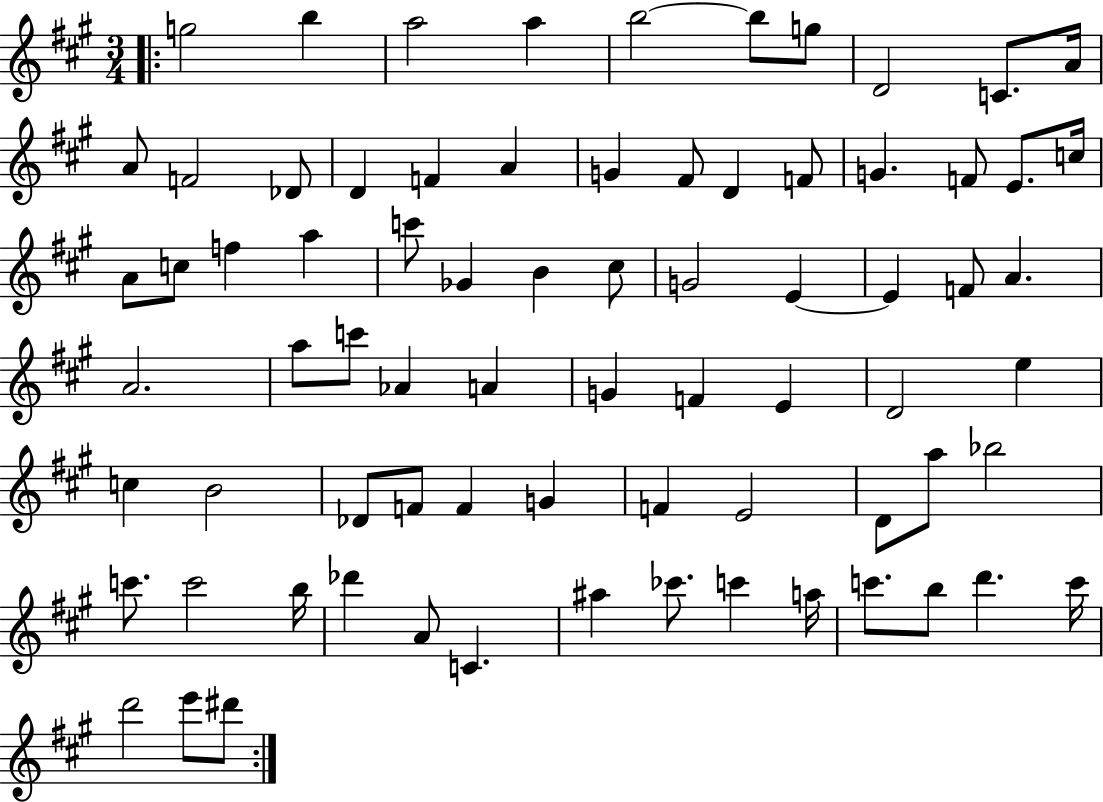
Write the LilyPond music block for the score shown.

{
  \clef treble
  \numericTimeSignature
  \time 3/4
  \key a \major
  \repeat volta 2 { \bar ".|:" g''2 b''4 | a''2 a''4 | b''2~ b''8 g''8 | d'2 c'8. a'16 | \break a'8 f'2 des'8 | d'4 f'4 a'4 | g'4 fis'8 d'4 f'8 | g'4. f'8 e'8. c''16 | \break a'8 c''8 f''4 a''4 | c'''8 ges'4 b'4 cis''8 | g'2 e'4~ | e'4 f'8 a'4. | \break a'2. | a''8 c'''8 aes'4 a'4 | g'4 f'4 e'4 | d'2 e''4 | \break c''4 b'2 | des'8 f'8 f'4 g'4 | f'4 e'2 | d'8 a''8 bes''2 | \break c'''8. c'''2 b''16 | des'''4 a'8 c'4. | ais''4 ces'''8. c'''4 a''16 | c'''8. b''8 d'''4. c'''16 | \break d'''2 e'''8 dis'''8 | }
}